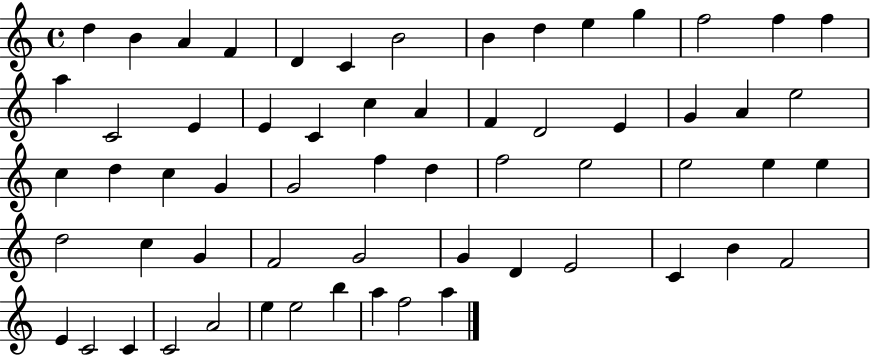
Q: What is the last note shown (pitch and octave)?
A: A5